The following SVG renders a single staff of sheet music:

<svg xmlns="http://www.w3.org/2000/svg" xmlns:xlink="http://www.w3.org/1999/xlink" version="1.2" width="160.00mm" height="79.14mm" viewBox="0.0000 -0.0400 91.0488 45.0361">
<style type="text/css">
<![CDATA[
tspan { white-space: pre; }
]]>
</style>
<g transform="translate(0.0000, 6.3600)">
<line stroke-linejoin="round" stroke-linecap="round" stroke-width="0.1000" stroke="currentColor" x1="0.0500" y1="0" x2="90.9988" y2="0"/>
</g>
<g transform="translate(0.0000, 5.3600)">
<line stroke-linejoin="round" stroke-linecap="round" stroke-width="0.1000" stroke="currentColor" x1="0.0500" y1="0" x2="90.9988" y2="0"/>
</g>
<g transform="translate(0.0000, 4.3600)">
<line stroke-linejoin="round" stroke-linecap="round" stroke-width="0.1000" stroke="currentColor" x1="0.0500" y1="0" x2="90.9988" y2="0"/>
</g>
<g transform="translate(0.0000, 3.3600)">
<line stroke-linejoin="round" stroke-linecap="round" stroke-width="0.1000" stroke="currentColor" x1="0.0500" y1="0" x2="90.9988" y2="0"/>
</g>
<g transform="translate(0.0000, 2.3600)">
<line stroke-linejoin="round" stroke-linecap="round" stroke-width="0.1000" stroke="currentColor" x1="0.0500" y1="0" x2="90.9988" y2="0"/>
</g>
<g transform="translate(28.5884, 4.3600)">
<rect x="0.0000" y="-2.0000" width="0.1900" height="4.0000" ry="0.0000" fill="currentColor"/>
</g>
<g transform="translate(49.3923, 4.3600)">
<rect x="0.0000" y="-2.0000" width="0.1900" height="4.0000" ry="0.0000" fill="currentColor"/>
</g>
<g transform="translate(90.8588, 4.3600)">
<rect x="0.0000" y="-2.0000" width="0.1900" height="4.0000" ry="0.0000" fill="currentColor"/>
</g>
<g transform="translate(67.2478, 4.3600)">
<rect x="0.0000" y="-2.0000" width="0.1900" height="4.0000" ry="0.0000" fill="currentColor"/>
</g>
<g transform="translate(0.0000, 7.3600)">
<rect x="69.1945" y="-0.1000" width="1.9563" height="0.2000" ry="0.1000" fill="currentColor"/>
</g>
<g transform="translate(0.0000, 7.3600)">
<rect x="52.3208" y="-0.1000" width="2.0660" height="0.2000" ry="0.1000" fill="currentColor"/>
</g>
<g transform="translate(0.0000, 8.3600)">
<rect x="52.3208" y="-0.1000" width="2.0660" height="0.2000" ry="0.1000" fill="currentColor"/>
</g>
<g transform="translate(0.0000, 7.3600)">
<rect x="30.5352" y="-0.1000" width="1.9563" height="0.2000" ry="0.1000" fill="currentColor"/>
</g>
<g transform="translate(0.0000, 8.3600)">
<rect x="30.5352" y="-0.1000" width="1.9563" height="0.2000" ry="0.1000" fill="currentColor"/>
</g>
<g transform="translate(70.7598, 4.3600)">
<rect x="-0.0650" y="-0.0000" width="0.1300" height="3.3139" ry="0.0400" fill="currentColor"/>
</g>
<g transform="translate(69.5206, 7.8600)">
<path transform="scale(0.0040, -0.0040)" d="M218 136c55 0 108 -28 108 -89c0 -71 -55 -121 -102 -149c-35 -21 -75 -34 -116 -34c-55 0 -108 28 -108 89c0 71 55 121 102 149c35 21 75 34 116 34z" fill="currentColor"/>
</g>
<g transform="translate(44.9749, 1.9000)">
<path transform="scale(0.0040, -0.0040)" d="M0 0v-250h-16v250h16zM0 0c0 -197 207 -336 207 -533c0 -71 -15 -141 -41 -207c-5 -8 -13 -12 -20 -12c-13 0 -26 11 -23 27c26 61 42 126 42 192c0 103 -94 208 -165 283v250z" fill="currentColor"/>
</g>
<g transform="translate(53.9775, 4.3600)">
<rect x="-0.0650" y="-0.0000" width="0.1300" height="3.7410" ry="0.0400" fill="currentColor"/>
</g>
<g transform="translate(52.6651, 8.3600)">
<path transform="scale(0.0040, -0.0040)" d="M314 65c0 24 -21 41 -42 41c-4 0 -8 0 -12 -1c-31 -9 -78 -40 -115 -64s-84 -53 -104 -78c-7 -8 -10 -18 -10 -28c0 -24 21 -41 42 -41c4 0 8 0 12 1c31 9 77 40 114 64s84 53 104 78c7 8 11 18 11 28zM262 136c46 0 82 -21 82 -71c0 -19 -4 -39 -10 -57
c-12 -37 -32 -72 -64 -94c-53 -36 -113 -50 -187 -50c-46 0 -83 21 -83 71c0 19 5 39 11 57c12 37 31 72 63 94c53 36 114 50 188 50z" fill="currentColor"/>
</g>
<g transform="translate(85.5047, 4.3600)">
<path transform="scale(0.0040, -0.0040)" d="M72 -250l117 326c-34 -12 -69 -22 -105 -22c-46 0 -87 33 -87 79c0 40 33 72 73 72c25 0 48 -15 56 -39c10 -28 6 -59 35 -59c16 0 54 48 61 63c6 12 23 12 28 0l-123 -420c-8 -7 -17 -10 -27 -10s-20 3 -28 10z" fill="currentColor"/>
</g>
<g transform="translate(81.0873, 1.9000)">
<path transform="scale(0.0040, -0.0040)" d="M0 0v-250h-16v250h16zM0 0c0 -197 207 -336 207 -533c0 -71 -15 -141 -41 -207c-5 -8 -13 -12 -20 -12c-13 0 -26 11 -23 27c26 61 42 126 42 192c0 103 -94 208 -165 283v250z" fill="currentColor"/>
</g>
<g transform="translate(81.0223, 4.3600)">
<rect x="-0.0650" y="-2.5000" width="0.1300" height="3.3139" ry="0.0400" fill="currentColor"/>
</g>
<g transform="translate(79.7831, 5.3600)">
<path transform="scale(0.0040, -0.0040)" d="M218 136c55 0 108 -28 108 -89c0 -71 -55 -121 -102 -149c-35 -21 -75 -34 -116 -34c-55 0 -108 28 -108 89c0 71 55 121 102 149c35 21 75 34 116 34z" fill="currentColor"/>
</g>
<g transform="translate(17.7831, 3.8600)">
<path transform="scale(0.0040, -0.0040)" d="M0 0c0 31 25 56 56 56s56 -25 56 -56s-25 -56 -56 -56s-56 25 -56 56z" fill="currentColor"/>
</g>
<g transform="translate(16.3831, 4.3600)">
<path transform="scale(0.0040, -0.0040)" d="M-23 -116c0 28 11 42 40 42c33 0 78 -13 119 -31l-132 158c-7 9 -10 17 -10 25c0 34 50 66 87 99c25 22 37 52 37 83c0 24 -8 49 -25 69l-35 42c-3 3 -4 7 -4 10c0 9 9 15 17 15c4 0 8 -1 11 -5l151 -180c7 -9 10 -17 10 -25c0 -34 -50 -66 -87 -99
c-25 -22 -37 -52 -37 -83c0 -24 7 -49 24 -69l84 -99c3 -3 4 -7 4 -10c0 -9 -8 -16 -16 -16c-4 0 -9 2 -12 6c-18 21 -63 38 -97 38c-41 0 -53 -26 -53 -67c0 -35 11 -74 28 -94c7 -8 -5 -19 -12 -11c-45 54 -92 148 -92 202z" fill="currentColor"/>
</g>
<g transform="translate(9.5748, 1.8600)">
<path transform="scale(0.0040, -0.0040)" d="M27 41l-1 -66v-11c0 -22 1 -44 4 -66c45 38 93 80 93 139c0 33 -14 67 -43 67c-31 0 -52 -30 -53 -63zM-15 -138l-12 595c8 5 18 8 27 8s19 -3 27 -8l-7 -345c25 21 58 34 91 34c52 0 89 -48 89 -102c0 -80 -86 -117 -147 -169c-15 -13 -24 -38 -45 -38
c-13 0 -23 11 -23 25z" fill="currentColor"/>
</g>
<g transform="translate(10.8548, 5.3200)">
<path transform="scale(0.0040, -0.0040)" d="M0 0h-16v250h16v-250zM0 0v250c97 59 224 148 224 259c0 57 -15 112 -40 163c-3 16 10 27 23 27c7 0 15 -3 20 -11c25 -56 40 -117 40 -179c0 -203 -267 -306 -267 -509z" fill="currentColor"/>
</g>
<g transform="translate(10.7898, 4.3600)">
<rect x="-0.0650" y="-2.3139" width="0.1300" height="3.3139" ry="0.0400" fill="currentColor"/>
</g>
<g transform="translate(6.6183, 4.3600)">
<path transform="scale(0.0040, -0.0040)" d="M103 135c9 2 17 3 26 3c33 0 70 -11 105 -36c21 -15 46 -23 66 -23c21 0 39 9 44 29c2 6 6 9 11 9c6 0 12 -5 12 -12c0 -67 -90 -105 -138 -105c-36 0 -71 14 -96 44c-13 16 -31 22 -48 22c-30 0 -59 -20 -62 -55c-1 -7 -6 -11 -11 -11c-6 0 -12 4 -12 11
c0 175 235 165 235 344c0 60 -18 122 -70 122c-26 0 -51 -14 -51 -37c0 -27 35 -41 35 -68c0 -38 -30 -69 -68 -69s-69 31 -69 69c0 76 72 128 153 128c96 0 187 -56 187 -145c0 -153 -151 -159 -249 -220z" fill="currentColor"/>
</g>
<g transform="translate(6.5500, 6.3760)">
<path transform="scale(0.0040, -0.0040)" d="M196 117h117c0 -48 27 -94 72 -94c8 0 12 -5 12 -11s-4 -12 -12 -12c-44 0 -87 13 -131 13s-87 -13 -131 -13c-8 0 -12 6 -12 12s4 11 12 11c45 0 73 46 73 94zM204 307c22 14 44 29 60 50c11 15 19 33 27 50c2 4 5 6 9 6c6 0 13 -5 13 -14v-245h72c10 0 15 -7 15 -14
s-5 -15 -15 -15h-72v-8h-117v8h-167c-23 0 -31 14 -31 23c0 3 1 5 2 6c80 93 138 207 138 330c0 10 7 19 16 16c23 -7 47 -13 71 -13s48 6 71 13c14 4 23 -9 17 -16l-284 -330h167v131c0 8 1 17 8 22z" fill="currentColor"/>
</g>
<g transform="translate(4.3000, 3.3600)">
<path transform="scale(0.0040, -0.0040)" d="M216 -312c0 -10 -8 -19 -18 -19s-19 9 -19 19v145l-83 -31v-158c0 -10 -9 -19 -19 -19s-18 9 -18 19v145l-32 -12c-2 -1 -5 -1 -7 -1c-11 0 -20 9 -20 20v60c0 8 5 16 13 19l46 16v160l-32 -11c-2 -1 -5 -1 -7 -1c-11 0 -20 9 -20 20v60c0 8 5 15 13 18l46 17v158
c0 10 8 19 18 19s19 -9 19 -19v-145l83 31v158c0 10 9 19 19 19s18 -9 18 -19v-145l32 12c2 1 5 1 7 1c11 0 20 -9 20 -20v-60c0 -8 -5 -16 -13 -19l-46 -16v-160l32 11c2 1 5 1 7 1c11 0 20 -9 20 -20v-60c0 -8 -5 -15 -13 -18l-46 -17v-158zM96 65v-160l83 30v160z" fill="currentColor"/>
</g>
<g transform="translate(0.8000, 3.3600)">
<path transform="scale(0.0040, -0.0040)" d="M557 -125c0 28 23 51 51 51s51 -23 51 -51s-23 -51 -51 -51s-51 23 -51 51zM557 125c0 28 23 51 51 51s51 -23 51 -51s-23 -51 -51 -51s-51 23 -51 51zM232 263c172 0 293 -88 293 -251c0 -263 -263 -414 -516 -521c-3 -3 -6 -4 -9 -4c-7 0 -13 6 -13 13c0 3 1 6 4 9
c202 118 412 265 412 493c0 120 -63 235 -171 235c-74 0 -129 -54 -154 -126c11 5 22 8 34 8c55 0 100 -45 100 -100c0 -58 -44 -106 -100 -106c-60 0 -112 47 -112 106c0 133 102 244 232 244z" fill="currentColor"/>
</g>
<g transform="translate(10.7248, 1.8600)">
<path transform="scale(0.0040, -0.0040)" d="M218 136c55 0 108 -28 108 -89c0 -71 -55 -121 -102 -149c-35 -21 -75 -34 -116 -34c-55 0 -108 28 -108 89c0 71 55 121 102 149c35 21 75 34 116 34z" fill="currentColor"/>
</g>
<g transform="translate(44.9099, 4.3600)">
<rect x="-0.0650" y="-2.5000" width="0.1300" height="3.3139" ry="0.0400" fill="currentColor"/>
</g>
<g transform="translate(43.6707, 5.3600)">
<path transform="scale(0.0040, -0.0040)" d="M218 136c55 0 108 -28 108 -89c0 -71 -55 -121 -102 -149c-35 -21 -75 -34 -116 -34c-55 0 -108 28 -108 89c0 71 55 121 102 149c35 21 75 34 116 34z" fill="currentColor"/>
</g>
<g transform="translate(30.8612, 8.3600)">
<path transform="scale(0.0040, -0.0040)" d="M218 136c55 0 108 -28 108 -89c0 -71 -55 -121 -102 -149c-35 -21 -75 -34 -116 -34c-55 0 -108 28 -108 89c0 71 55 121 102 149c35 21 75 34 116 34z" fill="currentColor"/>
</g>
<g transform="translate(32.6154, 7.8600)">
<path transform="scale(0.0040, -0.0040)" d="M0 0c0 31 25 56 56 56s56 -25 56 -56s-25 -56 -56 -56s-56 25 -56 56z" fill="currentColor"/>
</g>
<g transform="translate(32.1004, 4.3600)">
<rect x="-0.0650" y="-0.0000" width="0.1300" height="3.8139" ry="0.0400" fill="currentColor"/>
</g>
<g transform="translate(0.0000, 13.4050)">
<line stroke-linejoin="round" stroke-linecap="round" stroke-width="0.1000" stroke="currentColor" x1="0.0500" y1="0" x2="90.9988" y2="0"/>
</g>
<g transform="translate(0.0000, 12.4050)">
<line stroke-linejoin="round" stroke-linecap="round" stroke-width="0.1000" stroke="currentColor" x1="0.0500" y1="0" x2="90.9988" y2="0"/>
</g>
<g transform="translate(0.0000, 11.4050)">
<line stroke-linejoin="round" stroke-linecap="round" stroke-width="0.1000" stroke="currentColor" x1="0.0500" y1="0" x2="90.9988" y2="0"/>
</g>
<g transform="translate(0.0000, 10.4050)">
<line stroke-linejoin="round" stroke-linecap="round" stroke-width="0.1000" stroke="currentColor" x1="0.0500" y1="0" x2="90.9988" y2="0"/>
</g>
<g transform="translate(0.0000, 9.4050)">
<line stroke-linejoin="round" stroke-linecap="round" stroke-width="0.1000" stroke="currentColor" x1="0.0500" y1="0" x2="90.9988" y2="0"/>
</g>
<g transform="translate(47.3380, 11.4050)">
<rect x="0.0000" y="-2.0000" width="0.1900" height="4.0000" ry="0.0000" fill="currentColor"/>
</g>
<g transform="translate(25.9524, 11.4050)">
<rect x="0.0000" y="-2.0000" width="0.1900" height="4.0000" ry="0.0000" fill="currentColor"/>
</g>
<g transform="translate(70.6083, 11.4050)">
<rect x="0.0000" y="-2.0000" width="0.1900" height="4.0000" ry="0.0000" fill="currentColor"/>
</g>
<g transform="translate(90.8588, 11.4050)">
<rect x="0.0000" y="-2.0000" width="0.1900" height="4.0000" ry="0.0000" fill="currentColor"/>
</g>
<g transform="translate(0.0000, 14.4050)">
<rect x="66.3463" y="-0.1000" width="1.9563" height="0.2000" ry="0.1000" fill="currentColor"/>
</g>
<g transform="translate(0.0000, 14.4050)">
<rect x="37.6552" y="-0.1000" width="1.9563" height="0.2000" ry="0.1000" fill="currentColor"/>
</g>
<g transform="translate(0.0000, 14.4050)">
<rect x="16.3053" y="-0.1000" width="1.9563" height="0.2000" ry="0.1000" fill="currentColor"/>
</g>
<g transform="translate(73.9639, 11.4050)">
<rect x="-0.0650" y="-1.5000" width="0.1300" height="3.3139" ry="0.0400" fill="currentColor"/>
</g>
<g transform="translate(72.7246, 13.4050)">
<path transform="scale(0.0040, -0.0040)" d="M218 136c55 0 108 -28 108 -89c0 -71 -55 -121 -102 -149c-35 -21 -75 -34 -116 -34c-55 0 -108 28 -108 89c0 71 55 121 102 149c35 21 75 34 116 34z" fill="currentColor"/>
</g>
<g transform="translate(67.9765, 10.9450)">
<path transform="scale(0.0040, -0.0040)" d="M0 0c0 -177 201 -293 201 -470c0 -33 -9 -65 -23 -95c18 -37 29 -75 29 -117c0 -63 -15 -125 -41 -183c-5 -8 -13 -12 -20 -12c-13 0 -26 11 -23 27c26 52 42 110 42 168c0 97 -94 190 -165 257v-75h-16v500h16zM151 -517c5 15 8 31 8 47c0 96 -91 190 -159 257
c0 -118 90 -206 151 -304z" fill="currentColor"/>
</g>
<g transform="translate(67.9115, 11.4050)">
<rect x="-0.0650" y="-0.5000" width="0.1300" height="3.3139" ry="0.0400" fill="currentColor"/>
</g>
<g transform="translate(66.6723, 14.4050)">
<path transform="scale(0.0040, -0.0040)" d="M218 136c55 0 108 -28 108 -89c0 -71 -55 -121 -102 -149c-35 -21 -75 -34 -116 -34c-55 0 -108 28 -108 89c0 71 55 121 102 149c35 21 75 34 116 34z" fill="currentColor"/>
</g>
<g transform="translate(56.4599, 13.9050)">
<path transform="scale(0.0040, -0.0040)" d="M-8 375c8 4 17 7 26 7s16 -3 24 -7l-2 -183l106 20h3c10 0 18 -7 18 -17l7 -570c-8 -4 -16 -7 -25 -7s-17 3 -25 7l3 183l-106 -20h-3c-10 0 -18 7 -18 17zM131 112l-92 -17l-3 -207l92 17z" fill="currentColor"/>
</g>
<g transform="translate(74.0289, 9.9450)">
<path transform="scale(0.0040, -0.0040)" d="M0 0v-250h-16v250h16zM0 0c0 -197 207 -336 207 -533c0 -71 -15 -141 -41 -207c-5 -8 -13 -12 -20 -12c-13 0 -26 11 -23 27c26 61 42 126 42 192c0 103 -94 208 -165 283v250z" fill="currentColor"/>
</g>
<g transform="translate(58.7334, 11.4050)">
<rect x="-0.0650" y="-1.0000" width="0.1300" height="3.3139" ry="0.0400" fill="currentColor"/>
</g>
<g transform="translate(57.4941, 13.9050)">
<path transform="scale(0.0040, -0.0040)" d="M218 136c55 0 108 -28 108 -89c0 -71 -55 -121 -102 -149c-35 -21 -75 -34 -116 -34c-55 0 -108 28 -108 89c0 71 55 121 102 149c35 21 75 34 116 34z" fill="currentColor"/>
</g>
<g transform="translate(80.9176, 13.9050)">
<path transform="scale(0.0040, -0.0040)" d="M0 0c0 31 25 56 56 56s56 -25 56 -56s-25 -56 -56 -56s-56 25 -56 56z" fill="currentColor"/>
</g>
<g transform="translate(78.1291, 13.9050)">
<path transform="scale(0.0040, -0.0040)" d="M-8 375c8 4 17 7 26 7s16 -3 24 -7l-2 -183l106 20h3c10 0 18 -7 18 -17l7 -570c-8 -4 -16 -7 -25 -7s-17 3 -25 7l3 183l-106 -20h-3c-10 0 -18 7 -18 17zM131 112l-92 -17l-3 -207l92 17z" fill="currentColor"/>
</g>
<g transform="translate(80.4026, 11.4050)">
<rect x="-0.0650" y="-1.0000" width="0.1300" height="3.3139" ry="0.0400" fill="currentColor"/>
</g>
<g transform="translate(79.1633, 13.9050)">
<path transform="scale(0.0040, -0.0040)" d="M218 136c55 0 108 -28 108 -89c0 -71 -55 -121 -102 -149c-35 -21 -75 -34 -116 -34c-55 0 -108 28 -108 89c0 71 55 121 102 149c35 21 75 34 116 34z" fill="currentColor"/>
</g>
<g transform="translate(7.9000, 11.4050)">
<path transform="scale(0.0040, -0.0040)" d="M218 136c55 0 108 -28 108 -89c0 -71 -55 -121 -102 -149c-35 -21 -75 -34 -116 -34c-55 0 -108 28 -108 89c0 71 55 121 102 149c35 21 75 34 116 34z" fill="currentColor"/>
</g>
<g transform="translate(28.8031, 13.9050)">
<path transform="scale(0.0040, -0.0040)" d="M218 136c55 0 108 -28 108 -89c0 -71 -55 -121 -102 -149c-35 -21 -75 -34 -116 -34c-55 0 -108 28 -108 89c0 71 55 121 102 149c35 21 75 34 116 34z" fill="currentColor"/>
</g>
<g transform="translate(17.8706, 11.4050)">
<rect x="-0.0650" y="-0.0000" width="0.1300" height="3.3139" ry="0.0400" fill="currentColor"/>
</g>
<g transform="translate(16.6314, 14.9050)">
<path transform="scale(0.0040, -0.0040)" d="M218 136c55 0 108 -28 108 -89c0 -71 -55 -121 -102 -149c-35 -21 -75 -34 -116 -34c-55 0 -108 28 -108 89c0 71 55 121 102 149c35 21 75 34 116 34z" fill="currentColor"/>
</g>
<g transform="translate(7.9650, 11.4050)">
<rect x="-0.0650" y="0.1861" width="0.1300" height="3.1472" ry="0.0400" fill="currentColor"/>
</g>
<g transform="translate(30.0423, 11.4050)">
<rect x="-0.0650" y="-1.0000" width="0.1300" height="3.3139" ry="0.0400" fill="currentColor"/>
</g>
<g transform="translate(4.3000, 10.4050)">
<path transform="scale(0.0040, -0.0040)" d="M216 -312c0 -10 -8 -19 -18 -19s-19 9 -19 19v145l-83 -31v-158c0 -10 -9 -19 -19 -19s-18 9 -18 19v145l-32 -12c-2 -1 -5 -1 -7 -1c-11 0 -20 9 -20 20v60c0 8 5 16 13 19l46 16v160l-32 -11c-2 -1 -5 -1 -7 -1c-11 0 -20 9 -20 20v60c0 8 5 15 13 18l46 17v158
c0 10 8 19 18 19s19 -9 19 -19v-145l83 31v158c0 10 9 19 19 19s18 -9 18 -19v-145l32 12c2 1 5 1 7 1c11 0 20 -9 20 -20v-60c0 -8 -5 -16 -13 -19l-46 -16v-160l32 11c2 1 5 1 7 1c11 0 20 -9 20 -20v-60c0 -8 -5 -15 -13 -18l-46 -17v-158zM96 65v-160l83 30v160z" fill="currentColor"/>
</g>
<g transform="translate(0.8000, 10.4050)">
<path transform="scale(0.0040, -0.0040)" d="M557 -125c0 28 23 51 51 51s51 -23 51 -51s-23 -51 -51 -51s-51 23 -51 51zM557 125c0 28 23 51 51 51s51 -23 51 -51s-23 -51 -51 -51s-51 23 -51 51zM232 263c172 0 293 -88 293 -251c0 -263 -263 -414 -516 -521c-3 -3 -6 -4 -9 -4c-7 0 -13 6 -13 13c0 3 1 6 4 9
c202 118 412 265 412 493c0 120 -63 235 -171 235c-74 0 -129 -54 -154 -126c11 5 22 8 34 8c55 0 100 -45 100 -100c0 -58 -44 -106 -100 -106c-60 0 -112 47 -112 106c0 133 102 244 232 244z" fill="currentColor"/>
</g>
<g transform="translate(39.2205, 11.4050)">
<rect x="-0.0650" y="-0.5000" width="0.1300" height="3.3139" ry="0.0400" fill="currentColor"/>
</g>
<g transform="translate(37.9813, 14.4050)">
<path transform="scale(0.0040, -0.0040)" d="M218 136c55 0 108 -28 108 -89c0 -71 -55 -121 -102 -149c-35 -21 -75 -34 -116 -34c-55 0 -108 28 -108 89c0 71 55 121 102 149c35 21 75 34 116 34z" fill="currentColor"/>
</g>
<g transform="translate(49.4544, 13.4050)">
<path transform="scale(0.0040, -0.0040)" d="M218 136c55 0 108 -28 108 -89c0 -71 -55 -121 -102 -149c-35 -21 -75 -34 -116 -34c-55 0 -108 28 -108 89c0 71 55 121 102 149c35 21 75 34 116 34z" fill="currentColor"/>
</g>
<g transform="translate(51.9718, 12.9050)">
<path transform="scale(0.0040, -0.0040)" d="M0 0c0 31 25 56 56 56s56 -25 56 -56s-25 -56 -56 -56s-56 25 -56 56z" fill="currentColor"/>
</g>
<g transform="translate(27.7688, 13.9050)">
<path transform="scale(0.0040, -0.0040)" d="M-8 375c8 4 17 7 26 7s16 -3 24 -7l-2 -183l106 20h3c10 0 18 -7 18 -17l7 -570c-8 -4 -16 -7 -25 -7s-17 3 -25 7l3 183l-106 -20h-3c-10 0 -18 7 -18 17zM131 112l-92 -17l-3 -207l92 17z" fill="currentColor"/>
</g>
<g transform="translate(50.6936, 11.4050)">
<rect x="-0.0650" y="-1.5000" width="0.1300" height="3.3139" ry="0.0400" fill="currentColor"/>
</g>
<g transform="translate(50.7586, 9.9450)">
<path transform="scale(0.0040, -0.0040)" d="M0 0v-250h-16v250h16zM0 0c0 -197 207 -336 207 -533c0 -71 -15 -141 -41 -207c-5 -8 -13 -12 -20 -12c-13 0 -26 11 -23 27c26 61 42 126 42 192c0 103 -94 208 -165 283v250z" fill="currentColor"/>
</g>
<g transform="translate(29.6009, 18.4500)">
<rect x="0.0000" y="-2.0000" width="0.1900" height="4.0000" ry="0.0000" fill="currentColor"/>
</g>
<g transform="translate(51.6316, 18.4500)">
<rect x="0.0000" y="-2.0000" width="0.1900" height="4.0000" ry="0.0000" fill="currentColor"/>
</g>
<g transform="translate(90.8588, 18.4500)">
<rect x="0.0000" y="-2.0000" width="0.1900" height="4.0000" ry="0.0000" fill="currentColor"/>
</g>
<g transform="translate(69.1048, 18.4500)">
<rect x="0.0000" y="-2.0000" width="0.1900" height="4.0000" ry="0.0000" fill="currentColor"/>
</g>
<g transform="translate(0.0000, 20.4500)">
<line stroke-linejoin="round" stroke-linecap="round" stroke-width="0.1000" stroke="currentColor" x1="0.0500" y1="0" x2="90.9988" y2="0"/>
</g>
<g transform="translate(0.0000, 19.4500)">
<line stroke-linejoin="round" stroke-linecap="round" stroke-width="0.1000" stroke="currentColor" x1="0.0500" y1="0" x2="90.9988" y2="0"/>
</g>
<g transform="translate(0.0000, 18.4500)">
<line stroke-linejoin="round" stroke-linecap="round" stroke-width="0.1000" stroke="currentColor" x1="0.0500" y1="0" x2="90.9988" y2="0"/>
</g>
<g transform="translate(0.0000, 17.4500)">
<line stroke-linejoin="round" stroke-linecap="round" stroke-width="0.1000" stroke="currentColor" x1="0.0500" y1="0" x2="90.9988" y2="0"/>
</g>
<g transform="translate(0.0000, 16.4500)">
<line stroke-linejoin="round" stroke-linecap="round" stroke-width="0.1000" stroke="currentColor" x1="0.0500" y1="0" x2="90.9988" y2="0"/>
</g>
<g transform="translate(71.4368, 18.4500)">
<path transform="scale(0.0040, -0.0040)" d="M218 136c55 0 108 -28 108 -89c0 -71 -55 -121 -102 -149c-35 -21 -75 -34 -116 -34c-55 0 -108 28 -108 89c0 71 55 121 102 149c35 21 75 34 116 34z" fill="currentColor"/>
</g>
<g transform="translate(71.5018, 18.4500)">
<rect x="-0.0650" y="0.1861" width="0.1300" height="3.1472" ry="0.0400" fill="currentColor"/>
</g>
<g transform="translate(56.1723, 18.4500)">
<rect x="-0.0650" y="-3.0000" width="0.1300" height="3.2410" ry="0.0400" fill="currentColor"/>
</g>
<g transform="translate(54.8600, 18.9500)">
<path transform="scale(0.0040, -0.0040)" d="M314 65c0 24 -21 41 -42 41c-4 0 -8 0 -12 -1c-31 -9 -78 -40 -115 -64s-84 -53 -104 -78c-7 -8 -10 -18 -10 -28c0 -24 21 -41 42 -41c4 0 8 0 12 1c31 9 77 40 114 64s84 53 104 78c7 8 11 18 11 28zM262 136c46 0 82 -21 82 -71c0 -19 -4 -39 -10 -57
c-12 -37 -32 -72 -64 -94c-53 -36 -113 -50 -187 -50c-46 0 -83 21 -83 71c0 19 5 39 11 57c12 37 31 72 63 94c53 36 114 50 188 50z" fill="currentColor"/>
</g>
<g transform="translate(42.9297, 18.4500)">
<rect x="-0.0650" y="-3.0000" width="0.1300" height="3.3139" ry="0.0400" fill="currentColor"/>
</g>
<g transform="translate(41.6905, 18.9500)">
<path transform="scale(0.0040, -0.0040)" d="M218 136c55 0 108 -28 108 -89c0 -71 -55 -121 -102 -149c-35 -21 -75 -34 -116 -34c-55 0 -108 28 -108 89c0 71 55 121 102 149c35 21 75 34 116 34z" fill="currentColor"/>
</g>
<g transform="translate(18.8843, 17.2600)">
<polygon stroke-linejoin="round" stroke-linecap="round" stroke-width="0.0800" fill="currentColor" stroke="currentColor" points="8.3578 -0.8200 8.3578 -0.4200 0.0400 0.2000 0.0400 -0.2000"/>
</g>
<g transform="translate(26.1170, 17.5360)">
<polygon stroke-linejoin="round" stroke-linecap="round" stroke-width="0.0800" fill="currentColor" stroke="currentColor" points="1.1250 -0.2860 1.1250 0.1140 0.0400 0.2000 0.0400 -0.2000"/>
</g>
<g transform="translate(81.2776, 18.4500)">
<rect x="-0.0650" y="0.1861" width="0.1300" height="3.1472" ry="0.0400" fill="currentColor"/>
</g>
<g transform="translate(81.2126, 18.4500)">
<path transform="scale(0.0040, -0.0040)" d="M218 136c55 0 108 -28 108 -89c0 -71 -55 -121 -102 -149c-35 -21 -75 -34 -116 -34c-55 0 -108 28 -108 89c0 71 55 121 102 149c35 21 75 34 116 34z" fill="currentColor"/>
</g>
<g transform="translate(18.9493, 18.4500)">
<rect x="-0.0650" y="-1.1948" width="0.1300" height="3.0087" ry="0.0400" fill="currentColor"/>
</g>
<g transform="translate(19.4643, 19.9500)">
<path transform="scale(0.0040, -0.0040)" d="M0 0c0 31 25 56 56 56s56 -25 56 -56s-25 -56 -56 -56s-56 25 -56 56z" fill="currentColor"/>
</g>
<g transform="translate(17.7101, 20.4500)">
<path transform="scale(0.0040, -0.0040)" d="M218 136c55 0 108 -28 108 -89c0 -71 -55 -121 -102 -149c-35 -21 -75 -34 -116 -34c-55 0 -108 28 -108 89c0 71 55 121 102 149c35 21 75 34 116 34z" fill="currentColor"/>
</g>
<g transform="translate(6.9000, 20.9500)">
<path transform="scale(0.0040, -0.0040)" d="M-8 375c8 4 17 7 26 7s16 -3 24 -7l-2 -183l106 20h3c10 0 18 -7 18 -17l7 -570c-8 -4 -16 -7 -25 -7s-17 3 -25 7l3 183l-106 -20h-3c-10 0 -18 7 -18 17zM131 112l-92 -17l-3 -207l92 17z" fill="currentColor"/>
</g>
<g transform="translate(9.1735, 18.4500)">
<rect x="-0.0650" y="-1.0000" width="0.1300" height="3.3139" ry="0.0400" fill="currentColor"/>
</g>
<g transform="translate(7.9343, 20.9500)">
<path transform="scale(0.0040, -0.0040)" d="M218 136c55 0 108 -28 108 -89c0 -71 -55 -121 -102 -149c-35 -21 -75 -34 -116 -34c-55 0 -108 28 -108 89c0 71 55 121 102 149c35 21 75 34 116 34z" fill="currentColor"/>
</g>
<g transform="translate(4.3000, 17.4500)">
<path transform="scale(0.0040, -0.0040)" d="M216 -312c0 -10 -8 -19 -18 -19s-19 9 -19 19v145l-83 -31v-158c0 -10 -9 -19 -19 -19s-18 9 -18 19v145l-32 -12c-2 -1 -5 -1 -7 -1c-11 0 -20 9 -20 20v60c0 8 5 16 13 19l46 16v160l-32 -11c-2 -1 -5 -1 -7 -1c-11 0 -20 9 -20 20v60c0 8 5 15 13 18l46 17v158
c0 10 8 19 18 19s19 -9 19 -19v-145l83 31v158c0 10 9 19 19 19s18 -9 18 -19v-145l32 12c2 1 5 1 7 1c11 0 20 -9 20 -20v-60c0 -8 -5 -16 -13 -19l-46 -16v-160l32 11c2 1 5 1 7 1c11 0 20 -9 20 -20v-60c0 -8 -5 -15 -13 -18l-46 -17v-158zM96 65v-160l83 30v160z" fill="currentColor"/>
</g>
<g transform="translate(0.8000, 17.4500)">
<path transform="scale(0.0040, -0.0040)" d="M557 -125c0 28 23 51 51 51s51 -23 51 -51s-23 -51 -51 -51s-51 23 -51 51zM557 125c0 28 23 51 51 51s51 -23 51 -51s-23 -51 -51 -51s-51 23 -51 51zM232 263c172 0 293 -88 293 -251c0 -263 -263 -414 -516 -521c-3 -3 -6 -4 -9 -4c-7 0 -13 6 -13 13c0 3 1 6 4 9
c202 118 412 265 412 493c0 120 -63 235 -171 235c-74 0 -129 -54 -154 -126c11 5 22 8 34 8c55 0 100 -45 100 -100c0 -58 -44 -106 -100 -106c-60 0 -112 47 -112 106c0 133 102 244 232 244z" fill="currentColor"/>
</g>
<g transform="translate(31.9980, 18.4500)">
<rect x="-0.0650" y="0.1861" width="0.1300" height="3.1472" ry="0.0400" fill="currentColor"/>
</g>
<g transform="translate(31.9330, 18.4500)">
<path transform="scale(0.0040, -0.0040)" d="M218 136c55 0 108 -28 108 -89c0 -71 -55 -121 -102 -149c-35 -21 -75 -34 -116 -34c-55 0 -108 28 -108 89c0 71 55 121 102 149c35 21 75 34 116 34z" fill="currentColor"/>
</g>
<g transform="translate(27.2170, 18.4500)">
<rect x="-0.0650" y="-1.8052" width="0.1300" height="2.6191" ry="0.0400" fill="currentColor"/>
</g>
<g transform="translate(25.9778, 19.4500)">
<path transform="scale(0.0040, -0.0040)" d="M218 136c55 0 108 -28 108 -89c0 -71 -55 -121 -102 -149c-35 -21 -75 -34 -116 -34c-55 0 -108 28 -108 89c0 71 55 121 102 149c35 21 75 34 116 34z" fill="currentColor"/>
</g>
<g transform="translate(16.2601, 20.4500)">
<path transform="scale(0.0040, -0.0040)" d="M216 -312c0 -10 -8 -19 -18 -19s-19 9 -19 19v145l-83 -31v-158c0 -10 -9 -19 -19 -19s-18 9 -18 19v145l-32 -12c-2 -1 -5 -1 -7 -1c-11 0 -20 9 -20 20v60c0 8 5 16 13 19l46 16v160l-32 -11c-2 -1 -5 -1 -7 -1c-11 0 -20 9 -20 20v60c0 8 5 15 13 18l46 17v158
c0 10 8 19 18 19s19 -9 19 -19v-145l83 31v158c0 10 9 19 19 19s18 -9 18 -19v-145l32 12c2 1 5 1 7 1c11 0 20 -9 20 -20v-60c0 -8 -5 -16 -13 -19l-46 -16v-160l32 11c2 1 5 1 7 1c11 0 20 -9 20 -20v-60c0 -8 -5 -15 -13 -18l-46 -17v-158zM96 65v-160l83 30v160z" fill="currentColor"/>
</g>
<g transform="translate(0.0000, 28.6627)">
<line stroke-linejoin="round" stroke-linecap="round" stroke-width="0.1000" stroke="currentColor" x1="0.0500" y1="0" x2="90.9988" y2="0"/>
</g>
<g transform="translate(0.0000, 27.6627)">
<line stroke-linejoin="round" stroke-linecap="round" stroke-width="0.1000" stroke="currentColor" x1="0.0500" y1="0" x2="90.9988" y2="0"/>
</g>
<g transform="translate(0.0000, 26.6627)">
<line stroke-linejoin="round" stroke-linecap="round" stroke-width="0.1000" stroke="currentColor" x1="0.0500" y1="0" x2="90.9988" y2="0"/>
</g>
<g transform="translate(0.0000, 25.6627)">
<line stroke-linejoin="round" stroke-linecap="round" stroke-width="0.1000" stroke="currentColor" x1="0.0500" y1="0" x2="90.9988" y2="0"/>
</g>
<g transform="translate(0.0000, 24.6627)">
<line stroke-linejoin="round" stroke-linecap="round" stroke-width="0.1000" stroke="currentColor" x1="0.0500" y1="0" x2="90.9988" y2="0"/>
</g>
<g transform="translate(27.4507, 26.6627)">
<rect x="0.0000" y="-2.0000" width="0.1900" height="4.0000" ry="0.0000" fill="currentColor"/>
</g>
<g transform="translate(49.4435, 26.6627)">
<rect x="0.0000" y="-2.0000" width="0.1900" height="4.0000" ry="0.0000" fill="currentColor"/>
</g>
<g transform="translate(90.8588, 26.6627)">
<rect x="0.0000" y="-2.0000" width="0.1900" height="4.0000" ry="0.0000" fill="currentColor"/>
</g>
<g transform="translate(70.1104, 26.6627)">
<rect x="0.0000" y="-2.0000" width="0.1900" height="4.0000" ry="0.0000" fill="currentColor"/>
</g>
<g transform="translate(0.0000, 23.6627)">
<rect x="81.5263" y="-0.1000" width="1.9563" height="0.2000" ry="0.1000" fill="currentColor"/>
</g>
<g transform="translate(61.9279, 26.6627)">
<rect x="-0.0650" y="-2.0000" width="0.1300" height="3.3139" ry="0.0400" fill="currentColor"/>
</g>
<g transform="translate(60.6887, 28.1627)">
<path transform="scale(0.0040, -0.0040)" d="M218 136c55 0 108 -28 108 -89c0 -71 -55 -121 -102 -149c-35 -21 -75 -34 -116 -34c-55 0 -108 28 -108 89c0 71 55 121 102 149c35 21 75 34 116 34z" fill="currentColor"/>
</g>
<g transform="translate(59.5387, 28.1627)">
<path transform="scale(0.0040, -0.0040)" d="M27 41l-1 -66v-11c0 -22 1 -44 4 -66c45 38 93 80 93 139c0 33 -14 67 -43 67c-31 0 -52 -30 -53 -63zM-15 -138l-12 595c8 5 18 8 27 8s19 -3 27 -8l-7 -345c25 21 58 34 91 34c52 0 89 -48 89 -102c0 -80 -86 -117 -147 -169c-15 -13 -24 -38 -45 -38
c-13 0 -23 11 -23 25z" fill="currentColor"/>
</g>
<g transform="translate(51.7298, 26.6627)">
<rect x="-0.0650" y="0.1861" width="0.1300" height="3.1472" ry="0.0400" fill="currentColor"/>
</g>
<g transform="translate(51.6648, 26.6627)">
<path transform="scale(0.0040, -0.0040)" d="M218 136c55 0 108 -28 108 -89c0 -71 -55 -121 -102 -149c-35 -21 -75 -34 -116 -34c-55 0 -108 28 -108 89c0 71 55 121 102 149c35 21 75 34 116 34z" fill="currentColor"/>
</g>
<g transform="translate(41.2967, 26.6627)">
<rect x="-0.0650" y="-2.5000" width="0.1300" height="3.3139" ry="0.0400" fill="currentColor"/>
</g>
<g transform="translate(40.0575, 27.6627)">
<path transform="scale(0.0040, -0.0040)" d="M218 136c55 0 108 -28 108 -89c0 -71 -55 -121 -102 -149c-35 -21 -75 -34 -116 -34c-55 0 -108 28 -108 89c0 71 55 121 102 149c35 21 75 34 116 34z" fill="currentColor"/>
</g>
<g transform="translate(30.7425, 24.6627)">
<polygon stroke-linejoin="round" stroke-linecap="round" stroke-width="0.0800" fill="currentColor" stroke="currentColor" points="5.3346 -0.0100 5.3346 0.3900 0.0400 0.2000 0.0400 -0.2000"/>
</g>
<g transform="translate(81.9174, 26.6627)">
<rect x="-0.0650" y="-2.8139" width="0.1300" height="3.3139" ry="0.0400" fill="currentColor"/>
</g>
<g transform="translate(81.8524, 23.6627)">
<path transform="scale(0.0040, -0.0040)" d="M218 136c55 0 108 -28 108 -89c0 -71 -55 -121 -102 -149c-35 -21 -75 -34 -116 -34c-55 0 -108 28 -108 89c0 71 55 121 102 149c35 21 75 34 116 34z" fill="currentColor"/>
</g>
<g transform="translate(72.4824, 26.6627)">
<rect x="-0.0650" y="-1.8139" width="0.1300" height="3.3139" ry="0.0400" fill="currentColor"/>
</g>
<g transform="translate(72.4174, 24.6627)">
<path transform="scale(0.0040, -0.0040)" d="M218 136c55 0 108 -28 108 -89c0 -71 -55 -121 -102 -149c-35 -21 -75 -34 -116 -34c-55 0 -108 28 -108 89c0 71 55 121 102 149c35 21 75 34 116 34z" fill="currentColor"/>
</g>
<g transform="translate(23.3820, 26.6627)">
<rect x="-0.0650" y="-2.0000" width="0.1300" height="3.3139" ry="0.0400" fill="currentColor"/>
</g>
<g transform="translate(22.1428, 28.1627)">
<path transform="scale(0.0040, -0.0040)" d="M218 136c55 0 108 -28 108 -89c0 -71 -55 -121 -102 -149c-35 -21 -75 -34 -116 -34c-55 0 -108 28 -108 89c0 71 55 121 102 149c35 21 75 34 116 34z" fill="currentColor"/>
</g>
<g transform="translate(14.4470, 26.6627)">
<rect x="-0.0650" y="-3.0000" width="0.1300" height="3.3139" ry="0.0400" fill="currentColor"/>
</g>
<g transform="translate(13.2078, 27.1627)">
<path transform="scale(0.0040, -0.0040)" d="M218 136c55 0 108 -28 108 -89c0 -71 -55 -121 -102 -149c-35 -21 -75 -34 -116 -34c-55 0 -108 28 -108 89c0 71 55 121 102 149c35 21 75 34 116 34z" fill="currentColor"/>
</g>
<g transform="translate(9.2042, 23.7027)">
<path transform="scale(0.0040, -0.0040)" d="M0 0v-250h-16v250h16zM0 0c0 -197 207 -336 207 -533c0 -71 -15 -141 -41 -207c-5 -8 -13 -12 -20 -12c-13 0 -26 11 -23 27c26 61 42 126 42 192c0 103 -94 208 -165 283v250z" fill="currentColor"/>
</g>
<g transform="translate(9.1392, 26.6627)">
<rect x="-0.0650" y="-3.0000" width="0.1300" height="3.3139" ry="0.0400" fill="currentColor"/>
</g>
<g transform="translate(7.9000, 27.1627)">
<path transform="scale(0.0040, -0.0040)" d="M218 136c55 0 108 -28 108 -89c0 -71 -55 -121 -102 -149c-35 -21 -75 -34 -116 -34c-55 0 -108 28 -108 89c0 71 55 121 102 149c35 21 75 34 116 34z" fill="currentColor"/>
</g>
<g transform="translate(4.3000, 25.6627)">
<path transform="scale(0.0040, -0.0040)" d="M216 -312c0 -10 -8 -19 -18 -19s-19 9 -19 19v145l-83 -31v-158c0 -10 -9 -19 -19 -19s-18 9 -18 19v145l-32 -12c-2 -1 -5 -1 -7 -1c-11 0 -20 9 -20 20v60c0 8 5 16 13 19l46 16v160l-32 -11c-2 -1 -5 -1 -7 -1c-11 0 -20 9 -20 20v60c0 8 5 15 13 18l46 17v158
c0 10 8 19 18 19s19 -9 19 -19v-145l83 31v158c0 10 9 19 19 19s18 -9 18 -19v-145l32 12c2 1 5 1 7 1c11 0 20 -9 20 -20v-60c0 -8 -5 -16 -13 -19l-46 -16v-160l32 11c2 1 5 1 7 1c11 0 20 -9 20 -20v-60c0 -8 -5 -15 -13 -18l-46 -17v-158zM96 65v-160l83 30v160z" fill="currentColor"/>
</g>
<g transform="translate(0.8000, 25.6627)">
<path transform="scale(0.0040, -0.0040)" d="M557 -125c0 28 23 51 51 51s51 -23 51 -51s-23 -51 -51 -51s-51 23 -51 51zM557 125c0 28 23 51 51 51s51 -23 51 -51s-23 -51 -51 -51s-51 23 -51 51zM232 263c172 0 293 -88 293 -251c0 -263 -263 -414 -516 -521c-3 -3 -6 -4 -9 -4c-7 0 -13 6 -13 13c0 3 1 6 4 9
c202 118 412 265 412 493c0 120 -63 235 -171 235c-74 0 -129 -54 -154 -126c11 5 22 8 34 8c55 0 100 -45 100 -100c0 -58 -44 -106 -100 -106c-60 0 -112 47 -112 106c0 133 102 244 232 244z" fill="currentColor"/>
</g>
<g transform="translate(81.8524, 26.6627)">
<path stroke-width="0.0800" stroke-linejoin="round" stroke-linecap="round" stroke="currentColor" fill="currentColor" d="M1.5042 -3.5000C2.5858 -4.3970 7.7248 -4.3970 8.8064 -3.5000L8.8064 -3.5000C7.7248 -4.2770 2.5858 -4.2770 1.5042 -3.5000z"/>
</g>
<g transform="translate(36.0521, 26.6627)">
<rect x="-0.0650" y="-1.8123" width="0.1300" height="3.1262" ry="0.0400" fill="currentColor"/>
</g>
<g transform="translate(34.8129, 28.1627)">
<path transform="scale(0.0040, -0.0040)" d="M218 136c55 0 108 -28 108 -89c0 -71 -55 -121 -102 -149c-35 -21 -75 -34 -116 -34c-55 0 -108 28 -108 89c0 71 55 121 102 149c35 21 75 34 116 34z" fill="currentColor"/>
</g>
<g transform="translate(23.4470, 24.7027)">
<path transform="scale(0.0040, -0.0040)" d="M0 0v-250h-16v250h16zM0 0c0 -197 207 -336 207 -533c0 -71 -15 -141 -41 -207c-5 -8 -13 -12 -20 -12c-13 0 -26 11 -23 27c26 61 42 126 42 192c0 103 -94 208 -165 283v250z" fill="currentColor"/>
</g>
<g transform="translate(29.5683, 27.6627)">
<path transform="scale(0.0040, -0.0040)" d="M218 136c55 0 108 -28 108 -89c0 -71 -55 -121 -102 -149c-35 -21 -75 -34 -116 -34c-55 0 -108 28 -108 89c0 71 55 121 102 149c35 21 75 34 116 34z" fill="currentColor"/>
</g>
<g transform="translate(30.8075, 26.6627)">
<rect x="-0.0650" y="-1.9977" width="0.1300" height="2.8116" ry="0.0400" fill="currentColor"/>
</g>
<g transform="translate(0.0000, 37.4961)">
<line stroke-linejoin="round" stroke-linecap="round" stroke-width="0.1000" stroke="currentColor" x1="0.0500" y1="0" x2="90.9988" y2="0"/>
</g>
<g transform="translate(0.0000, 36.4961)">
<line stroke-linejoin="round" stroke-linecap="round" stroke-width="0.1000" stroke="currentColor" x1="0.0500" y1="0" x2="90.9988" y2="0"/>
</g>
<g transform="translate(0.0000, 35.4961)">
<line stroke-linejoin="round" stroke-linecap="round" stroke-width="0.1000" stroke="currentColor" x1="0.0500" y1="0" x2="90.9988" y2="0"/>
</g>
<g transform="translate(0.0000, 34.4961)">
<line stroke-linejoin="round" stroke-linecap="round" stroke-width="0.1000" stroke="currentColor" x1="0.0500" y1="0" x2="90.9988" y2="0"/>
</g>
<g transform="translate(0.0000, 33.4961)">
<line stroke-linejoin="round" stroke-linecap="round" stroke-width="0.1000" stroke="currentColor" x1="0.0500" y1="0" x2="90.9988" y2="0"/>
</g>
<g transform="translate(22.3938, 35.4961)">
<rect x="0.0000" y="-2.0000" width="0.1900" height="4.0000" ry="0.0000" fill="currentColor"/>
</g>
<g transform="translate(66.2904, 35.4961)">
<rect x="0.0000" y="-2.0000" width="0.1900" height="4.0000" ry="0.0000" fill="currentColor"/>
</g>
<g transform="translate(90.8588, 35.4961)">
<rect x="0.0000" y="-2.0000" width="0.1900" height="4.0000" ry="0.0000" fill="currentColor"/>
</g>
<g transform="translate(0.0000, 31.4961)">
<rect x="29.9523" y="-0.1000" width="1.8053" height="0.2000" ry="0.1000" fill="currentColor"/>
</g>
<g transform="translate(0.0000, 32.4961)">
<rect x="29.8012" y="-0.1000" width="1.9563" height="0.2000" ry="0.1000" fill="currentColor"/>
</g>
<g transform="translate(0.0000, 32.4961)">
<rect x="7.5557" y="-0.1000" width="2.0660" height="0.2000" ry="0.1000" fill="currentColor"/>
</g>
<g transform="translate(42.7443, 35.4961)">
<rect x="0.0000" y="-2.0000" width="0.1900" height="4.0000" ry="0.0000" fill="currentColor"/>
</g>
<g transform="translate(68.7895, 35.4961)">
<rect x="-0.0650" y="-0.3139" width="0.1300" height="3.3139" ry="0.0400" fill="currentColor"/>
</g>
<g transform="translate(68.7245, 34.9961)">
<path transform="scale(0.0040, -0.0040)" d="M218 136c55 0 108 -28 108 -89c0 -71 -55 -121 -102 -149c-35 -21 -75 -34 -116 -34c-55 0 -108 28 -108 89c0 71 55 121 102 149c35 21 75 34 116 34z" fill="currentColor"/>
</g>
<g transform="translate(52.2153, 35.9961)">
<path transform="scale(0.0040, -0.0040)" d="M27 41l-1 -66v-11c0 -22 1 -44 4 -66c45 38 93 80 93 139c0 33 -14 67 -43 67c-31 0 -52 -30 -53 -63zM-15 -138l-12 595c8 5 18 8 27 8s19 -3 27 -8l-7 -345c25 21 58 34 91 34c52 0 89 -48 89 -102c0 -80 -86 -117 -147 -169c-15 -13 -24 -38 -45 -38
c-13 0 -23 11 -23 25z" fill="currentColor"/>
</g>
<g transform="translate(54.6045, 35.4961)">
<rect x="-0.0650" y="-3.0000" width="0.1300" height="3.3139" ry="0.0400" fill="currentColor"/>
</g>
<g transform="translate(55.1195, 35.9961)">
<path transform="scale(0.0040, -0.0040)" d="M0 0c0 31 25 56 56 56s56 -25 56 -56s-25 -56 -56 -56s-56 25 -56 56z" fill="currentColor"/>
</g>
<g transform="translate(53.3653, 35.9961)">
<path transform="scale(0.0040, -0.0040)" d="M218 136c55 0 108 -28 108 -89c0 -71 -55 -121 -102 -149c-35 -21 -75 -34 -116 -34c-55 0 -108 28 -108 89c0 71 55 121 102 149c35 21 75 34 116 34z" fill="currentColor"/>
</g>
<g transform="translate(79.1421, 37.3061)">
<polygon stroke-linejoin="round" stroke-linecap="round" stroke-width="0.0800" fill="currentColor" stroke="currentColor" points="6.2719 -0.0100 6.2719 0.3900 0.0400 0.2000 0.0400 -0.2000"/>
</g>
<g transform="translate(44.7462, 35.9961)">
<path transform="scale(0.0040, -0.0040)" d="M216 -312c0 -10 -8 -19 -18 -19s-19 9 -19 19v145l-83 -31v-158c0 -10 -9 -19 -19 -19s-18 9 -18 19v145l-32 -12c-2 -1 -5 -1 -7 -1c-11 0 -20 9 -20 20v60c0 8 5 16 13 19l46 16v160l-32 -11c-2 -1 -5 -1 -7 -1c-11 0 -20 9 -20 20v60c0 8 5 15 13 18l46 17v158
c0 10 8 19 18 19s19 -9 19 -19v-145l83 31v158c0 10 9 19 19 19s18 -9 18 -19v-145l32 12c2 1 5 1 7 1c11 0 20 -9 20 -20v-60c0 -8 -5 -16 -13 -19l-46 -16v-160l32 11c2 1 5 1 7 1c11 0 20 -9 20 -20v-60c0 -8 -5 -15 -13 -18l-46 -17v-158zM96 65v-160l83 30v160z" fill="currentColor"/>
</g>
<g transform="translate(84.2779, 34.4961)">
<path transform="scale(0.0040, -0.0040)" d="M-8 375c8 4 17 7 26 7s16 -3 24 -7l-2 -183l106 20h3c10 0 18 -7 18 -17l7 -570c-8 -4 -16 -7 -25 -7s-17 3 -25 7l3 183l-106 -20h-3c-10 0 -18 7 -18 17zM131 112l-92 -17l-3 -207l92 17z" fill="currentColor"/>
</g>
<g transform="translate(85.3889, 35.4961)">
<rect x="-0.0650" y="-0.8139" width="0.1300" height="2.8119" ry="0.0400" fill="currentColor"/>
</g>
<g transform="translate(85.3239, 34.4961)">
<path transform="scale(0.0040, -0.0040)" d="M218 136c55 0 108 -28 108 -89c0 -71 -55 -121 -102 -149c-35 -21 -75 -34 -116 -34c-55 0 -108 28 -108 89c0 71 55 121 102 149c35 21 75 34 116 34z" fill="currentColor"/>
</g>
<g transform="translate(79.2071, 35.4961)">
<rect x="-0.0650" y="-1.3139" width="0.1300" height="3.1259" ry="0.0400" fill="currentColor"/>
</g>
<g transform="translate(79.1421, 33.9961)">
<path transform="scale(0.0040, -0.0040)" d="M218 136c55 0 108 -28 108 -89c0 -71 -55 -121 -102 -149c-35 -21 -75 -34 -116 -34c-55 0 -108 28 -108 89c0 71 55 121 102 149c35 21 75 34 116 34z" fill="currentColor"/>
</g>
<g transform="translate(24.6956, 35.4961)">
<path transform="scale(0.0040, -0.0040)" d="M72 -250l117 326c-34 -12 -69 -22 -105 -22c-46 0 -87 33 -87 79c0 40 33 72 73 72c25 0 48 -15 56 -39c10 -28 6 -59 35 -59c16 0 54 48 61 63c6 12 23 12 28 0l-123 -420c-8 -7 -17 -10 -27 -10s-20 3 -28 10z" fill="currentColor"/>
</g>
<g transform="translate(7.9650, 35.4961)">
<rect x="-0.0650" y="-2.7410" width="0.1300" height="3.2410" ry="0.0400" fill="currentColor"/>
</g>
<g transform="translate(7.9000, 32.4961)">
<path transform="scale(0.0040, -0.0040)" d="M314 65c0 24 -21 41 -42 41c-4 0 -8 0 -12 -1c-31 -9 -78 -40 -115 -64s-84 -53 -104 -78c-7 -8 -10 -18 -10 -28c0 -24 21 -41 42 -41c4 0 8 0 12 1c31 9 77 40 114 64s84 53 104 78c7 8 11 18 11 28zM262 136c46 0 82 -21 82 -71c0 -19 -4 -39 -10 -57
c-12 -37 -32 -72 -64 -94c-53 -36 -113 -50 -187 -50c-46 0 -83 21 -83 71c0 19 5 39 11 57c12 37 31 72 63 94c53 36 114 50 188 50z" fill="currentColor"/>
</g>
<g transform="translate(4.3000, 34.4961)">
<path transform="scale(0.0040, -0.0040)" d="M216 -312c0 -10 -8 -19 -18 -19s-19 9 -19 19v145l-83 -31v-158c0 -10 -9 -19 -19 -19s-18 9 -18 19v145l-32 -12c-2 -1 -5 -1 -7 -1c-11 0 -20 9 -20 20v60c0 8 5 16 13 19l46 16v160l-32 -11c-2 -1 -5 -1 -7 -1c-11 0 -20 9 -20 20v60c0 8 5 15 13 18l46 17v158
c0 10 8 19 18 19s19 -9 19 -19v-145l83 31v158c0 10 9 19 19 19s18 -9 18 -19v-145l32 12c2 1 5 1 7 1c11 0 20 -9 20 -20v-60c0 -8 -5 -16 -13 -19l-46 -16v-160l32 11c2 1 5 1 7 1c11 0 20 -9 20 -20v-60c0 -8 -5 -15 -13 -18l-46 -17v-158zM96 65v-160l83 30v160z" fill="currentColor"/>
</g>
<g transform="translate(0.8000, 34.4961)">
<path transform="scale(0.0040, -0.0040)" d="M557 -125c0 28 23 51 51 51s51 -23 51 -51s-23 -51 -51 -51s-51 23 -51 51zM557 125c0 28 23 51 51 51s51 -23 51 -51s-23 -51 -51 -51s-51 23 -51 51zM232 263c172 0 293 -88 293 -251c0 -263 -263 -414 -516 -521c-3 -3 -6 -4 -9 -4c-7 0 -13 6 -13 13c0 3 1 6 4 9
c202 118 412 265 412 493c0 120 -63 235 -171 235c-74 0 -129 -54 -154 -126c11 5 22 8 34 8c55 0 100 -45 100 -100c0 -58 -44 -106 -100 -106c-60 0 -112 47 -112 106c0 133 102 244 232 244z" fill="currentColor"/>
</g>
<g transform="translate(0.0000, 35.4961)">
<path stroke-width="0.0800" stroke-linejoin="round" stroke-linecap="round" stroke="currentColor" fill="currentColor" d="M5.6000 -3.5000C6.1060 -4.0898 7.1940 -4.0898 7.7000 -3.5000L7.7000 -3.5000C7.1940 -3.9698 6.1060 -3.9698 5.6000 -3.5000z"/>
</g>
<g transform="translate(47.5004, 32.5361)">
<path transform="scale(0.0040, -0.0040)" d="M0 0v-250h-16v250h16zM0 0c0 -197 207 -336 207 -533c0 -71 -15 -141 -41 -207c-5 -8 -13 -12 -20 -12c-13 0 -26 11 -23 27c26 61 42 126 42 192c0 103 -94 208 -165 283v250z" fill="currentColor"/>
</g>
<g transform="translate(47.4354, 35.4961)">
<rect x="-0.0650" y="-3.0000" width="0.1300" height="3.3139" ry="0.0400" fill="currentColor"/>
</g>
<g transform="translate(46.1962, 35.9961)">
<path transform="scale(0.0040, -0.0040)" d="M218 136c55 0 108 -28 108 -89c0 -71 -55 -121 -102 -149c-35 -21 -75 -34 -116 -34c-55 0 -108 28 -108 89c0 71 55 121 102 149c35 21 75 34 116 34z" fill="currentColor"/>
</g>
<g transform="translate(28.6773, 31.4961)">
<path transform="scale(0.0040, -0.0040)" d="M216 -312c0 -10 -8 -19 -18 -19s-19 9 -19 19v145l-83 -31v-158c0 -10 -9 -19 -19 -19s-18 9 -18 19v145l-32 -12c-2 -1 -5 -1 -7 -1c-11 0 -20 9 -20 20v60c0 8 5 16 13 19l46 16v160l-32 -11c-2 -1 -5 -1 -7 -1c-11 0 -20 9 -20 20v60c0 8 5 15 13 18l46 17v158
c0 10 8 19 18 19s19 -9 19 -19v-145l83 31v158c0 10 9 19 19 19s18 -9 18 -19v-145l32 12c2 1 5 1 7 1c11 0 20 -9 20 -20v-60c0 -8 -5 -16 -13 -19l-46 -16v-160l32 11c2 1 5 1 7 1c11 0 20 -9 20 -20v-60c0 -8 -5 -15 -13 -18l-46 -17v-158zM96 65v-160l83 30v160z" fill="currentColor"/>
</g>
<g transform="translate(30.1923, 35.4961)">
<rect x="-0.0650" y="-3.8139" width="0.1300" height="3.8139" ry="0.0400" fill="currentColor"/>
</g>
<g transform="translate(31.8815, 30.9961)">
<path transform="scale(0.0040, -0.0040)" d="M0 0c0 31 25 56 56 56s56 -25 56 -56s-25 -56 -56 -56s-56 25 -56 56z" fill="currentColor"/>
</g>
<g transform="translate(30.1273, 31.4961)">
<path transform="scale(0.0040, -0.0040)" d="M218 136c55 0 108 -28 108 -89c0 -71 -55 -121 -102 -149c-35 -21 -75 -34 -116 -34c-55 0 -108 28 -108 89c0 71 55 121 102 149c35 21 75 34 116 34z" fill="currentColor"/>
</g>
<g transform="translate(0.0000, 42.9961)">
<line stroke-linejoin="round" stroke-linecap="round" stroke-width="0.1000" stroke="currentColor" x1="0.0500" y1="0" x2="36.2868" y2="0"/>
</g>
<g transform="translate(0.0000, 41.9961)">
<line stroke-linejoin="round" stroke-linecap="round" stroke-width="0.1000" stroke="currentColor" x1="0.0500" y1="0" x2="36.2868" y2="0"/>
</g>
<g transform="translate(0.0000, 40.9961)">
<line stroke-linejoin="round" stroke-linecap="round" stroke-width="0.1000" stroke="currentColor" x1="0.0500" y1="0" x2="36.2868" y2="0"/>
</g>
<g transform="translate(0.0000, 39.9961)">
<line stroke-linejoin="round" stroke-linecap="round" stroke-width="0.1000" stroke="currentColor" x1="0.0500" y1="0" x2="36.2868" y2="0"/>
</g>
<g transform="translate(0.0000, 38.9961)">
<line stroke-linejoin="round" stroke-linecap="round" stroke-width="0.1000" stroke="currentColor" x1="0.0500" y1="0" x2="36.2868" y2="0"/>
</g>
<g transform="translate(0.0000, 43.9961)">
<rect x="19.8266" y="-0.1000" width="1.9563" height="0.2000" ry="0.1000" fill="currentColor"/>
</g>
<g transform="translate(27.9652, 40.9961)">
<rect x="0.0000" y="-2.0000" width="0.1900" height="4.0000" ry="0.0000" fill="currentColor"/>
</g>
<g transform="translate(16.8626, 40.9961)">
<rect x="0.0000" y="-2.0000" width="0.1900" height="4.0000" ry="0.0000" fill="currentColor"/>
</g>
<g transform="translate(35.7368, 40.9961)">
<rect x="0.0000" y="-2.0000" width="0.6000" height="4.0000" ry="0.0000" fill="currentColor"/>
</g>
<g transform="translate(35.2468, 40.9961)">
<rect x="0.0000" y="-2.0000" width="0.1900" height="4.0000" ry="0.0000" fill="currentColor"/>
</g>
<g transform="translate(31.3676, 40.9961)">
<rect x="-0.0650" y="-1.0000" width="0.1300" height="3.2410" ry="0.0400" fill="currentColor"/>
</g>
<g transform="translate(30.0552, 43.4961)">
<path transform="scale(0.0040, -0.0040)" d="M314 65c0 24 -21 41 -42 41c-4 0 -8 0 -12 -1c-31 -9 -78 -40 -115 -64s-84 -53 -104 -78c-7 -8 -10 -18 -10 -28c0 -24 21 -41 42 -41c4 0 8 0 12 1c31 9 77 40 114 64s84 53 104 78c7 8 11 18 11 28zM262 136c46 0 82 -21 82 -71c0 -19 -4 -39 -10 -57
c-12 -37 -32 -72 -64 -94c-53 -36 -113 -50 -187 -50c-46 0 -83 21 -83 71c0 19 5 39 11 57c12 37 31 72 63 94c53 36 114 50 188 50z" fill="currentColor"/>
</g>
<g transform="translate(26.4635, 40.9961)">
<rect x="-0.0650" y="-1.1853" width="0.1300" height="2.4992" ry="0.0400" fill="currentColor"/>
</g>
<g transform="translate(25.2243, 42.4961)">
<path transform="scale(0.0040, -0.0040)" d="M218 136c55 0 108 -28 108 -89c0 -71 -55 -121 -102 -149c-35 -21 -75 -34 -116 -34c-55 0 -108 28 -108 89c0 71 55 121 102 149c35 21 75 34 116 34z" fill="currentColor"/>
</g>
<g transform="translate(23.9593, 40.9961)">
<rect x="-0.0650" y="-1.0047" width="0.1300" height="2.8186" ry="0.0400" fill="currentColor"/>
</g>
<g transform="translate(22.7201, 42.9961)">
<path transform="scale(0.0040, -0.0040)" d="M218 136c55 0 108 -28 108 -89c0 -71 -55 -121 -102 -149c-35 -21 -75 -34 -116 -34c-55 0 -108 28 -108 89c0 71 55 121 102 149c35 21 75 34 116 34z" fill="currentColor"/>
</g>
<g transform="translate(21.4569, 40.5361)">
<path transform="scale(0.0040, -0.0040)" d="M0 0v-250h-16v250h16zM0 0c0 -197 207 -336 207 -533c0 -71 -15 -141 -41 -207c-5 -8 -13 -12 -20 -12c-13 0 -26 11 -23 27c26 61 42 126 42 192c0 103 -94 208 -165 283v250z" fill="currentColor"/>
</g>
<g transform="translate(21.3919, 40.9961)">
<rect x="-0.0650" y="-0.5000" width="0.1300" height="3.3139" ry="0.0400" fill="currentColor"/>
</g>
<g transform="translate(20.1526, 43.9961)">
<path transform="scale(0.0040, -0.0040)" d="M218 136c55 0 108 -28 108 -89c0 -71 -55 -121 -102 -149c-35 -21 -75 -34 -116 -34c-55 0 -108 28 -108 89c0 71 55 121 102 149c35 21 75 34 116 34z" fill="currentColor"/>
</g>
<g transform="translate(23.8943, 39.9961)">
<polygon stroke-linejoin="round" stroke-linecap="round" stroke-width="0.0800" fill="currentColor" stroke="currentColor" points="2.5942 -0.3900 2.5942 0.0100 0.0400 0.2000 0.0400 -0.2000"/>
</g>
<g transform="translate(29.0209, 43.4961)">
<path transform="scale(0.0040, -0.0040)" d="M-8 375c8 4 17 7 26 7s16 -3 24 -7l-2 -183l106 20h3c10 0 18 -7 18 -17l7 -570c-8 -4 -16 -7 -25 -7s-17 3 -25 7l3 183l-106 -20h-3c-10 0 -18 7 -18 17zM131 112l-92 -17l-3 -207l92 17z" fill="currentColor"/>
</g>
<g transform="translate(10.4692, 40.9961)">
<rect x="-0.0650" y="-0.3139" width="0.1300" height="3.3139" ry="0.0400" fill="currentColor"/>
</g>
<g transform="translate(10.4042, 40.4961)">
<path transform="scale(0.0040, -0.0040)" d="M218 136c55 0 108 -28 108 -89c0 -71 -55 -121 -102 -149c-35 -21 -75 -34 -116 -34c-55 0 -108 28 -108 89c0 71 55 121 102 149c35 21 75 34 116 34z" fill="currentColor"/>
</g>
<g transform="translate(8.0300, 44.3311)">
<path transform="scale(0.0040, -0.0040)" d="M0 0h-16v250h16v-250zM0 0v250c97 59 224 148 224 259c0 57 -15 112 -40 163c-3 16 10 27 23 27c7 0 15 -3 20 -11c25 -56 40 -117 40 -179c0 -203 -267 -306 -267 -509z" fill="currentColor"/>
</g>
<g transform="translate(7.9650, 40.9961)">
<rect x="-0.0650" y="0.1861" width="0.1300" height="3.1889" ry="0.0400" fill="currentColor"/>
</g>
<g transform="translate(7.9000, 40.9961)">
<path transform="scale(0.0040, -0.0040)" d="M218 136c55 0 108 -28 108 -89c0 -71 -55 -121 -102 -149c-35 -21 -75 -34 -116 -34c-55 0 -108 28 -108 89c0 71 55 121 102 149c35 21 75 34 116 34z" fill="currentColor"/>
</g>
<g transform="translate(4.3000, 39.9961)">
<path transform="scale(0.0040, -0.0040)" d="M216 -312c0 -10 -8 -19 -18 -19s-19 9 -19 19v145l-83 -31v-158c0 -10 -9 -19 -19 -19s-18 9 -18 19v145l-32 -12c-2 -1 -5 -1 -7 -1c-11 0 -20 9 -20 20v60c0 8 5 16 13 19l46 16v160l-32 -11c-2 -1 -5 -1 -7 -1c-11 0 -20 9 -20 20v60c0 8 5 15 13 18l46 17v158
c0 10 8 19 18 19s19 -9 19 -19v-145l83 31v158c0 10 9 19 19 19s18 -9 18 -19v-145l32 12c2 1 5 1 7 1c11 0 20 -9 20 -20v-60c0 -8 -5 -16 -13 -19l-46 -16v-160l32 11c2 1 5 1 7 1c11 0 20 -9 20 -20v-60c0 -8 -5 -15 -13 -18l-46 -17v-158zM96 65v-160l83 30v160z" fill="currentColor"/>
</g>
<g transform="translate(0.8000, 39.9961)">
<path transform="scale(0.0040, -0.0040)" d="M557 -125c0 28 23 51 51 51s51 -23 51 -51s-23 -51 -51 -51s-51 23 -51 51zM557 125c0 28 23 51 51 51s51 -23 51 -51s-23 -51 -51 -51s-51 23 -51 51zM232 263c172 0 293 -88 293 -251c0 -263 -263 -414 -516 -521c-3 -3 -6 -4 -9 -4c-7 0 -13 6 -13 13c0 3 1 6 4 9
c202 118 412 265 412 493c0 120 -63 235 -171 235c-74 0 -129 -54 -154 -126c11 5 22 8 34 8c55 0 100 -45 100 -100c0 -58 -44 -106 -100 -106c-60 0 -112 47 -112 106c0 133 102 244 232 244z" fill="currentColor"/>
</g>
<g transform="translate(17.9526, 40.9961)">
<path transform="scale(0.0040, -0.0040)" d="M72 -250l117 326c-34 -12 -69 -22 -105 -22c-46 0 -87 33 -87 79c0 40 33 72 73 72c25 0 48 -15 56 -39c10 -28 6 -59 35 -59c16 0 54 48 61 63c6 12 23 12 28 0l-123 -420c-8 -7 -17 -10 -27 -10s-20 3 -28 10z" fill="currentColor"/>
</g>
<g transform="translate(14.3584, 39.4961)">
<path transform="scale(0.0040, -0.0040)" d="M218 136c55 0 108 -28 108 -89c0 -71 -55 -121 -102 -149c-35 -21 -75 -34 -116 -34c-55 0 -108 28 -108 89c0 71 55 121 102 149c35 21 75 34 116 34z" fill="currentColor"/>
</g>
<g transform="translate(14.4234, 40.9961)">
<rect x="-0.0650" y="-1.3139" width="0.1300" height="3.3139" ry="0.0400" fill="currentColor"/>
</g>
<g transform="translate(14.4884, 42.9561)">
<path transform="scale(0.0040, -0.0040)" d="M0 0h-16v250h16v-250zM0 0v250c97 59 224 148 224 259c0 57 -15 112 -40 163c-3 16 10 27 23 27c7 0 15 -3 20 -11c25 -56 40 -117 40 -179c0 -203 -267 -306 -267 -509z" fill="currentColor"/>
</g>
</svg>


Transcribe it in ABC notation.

X:1
T:
M:2/4
L:1/8
K:G clef=bass
_B, z3 | C,,3 B,, | C,,4 | D,,2 B,, z |
D,2 D,,2 | =F,,2 E,,2 | G,,3/2 =F,,2 E,,/2 | G,, =F,,3 |
=F,,2 ^G,,3/2 B,,/2 | D,2 C,2 | C,4 | D,2 D,2 |
C, C,2 A,, | B,, A,, B,,2 | D,2 _A,,2 | A,2 C2- |
C4 | z ^E3 | ^C, _C,3 | E,2 G, =F, |
D, E,2 G, | z E,, G,, A,, | =F,,4 |]